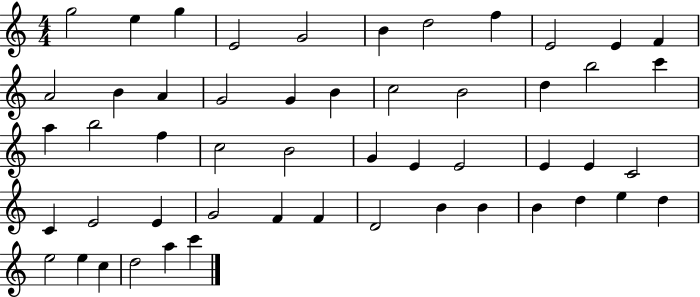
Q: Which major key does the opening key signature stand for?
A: C major